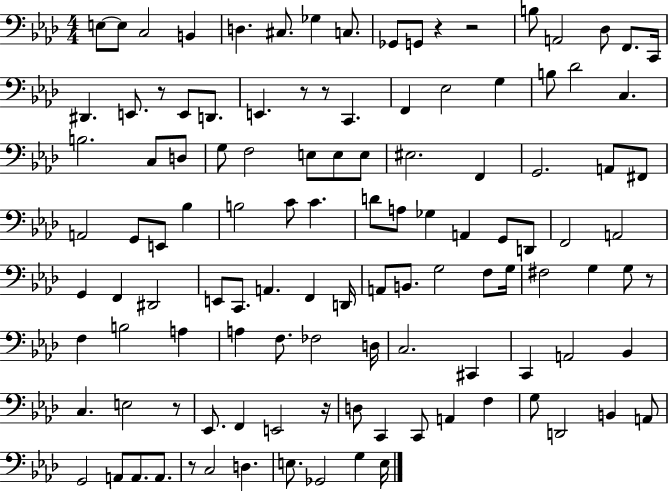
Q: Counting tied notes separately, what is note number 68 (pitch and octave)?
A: G3